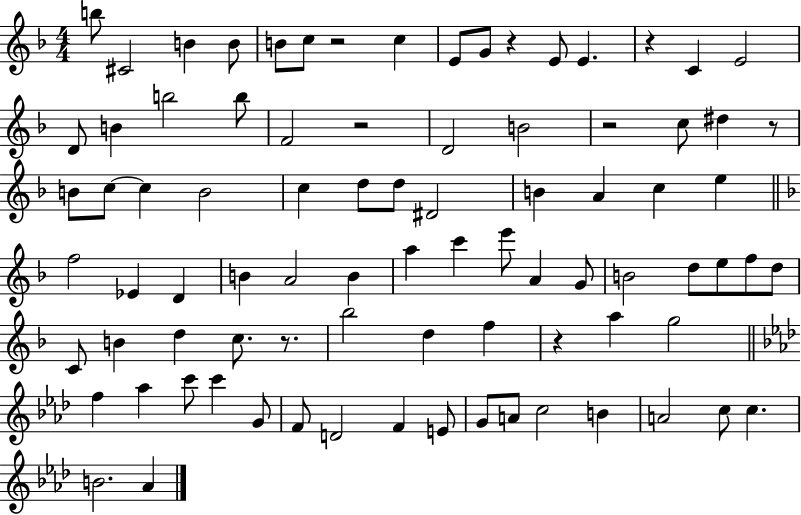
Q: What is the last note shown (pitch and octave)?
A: Ab4